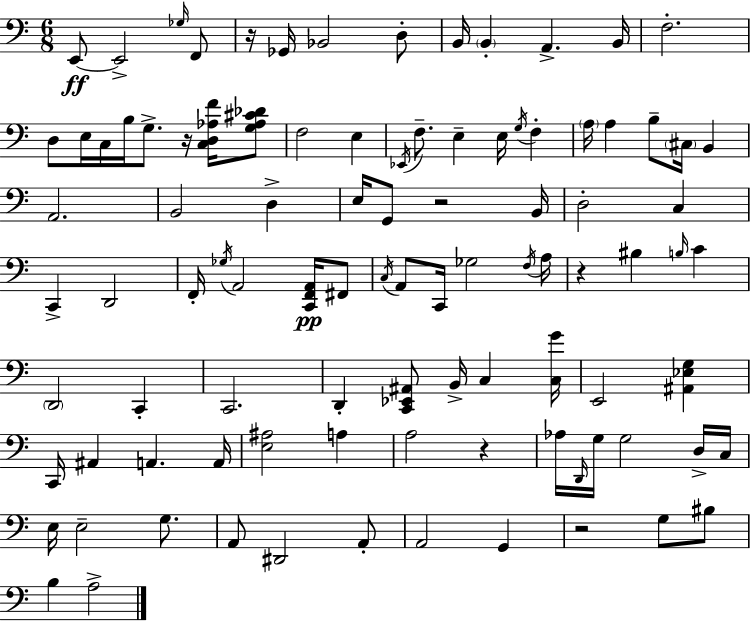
{
  \clef bass
  \numericTimeSignature
  \time 6/8
  \key c \major
  e,8~\ff e,2-> \grace { ges16 } f,8 | r16 ges,16 bes,2 d8-. | b,16 \parenthesize b,4-. a,4.-> b,16 | f2.-. | \break d8 e16 c16 b16 g8.-> r16 <c d aes f'>16 <g aes cis' des'>8 | f2 e4 | \acciaccatura { ees,16 } f8.-- e4-- e16 \acciaccatura { g16 } f4-. | \parenthesize a16 a4 b8-- \parenthesize cis16 b,4 | \break a,2. | b,2 d4-> | e16 g,8 r2 b,16 | d2-. c4 | \break c,4-> d,2 | f,16-. \acciaccatura { ges16 } a,2 <c, f, a,>16\pp fis,8 | \acciaccatura { c16 } a,8 c,16 ges2 \acciaccatura { f16 } a16 | r4 bis4 \grace { b16 } c'4 | \break \parenthesize d,2 c,4-. | c,2. | d,4-. <c, ees, ais,>8 b,16-> c4 <c g'>16 | e,2 <ais, ees g>4 | \break c,16 ais,4 a,4. a,16 | <e ais>2 a4 | a2 r4 | aes16 \grace { d,16 } g16 g2 d16-> c16 | \break e16 e2-- g8. | a,8 dis,2 a,8-. | a,2 g,4 | r2 g8 bis8 | \break b4 a2-> | \bar "|."
}